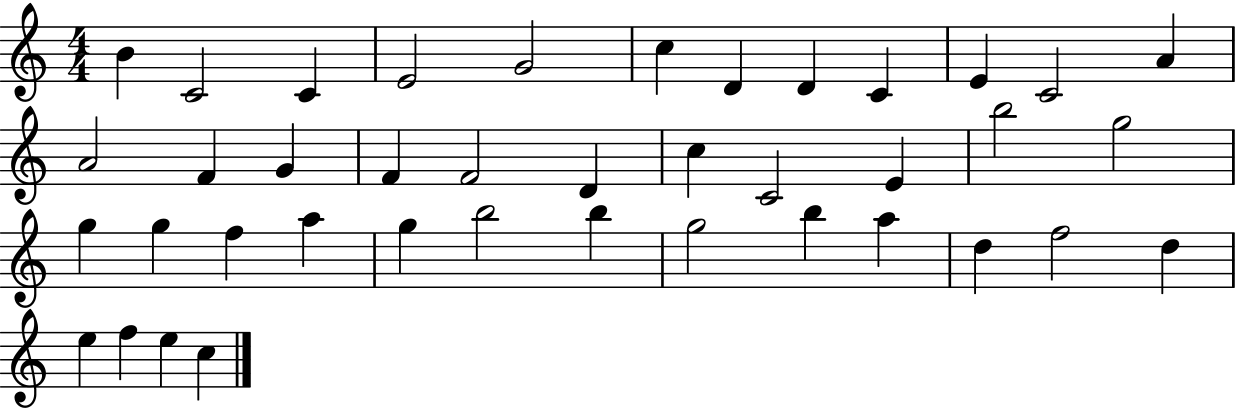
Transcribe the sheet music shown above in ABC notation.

X:1
T:
M:4/4
L:1/8
K:C
B2 C4 C2 | E4 G4 | c2 D2 D2 C2 | E2 C4 A2 |
A4 F2 G2 | F2 F4 D2 | c2 C4 E2 | b4 g4 |
g2 g2 f2 a2 | g2 b4 b2 | g4 b2 a2 | d2 f4 d2 |
e2 f2 e2 c2 |]